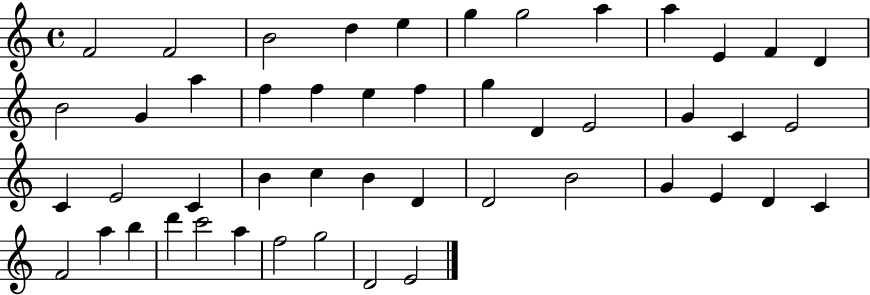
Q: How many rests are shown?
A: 0